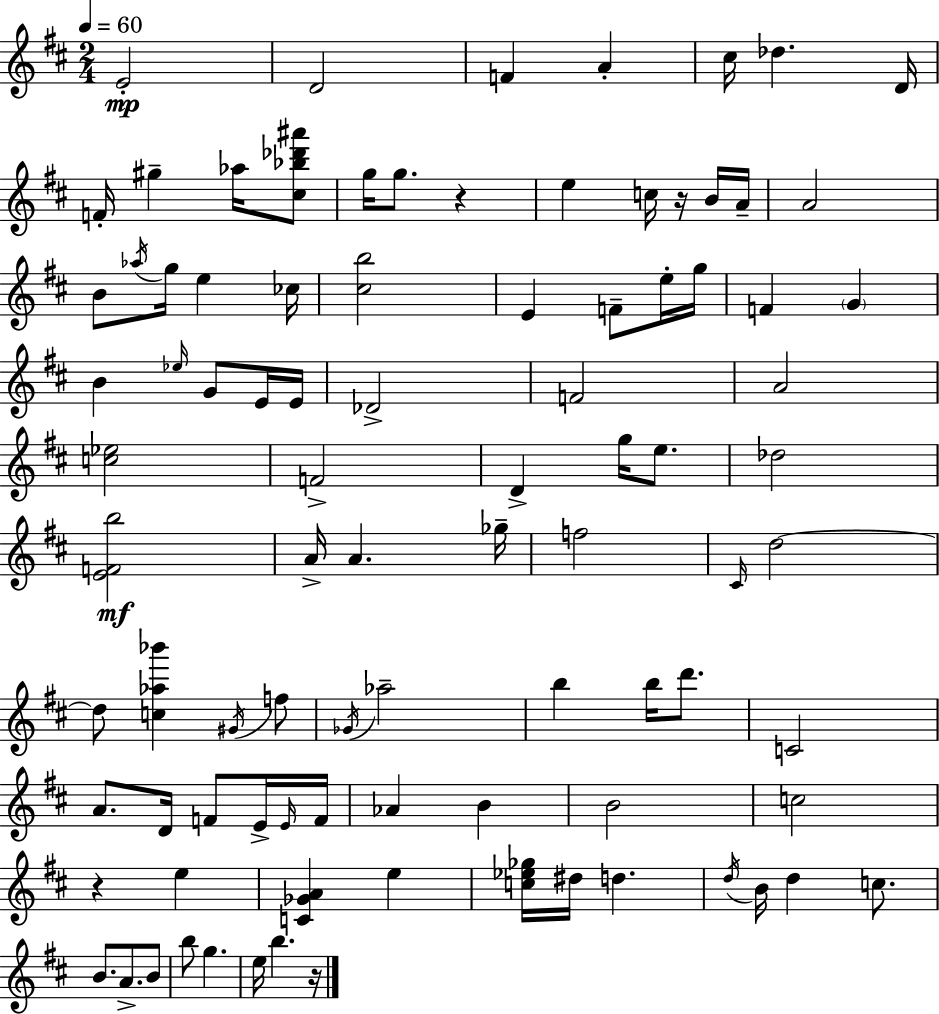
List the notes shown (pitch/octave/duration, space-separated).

E4/h D4/h F4/q A4/q C#5/s Db5/q. D4/s F4/s G#5/q Ab5/s [C#5,Bb5,Db6,A#6]/e G5/s G5/e. R/q E5/q C5/s R/s B4/s A4/s A4/h B4/e {Ab5/s} G5/s E5/q Cb5/s [C#5,B5]/h E4/q F4/e E5/s G5/s F4/q G4/q B4/q {Eb5/s} G4/e E4/s E4/s Db4/h F4/h A4/h [C5,Eb5]/h F4/h D4/q G5/s E5/e. Db5/h [E4,F4,B5]/h A4/s A4/q. Gb5/s F5/h {C#4/s} D5/h D5/e [C5,Ab5,Bb6]/q {G#4/s} F5/e {Gb4/s} Ab5/h B5/q B5/s D6/e. C4/h A4/e. D4/s F4/e E4/s {E4/s} F4/s Ab4/q B4/q B4/h C5/h R/q E5/q [C4,Gb4,A4]/q E5/q [C5,Eb5,Gb5]/s D#5/s D5/q. {D5/s} B4/s D5/q C5/e. B4/e. A4/e. B4/e B5/e G5/q. E5/s B5/q. R/s